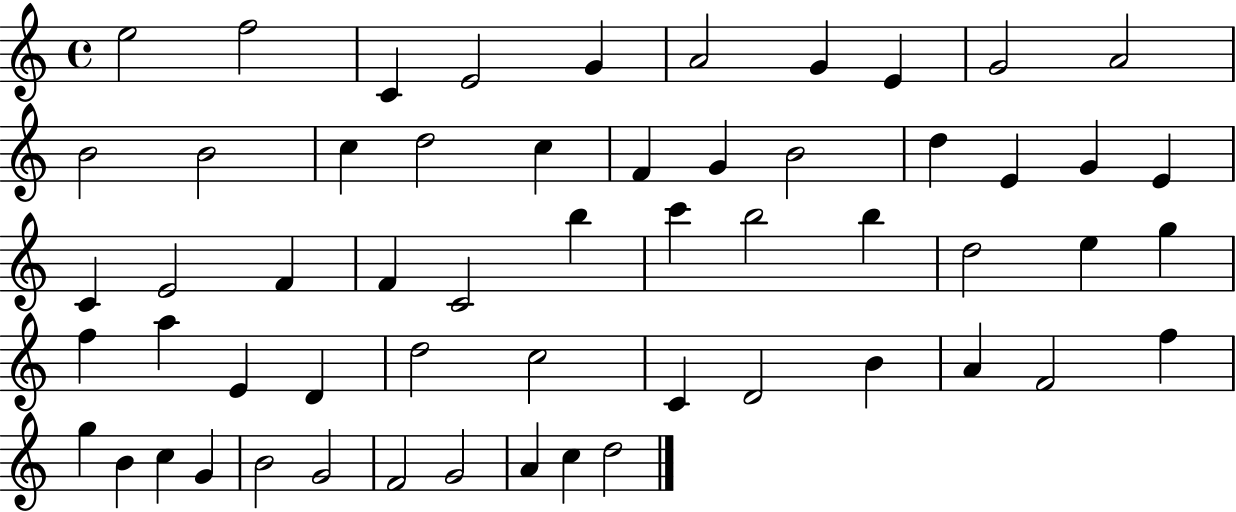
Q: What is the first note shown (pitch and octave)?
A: E5